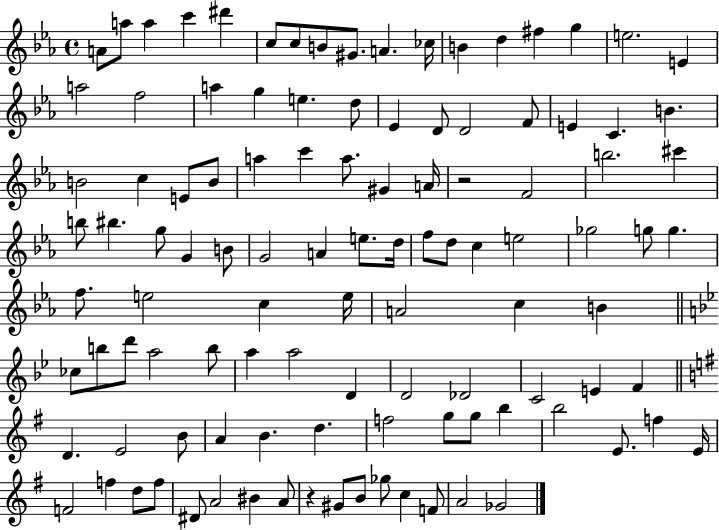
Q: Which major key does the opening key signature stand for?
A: Eb major